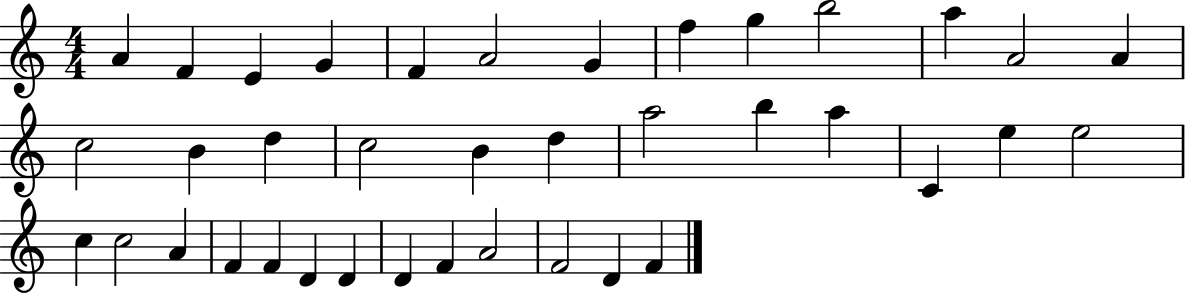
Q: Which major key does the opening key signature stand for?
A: C major